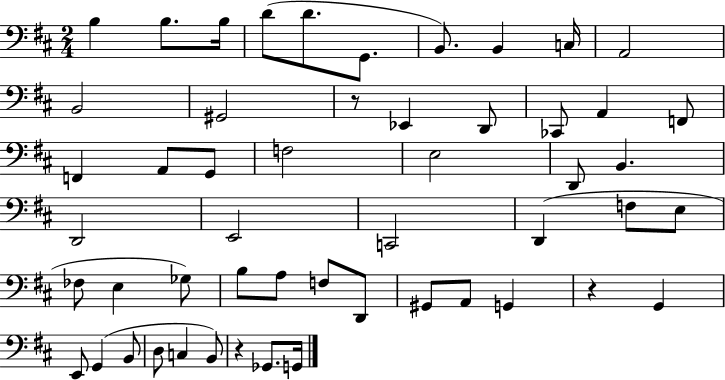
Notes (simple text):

B3/q B3/e. B3/s D4/e D4/e. G2/e. B2/e. B2/q C3/s A2/h B2/h G#2/h R/e Eb2/q D2/e Cb2/e A2/q F2/e F2/q A2/e G2/e F3/h E3/h D2/e B2/q. D2/h E2/h C2/h D2/q F3/e E3/e Fb3/e E3/q Gb3/e B3/e A3/e F3/e D2/e G#2/e A2/e G2/q R/q G2/q E2/e G2/q B2/e D3/e C3/q B2/e R/q Gb2/e. G2/s